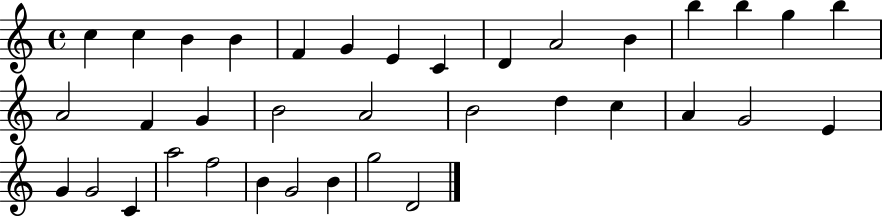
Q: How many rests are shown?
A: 0